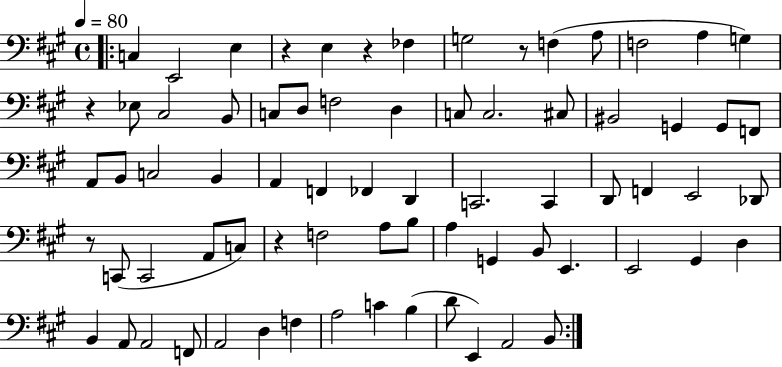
X:1
T:
M:C
L:1/8
Q:1/4=80
K:A clef=bass
|: =C,2 E,,4 E,2 | z2 E,2 z2 _F,2 | =G,4 z (=F,2 A, | =F,4 A,2 =G,2) |
z2 _E, C,4 B,, | =C, D, =F,4 D,2 | =C, =C,6 ^C, | ^B,,4 =G,,2 =G,, =F,, |
A,, B,, =C,4 B,,2 | A,,2 =F,,2 _F,,2 D,,2 | =C,,6 =C,,2 | D,, =F,,2 E,,4 _D,, |
z (=C,, =C,,4 A,, =C,) | z2 =F,4 A, B, | A,2 =G,,2 B,, E,,3 | E,,4 G,,2 D,2 |
B,,2 A,, A,,4 =F,, | A,,4 D,2 =F,2 | A,4 =C2 (B,2 | D E,,2) A,,4 B,, :|